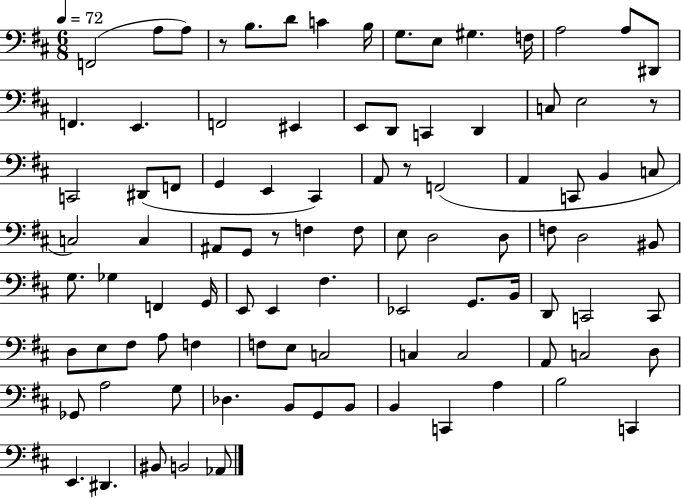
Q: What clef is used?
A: bass